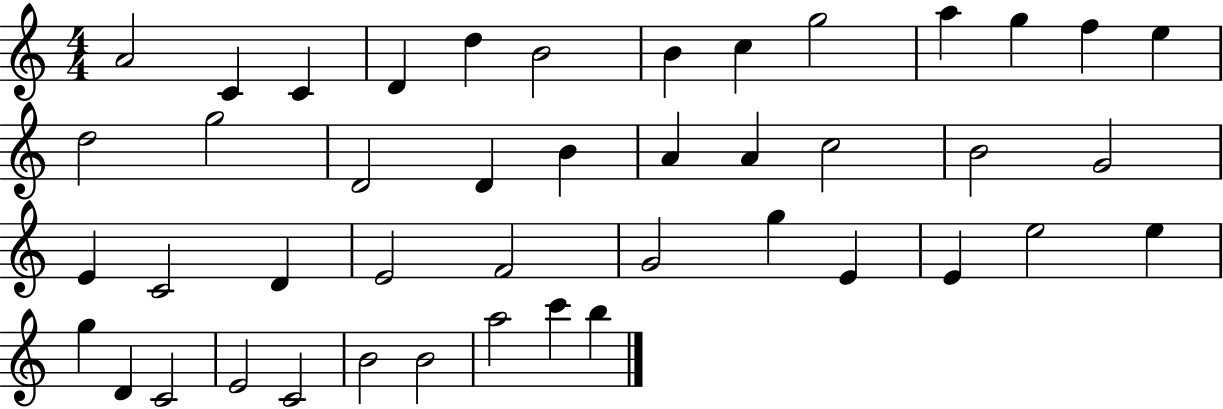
X:1
T:
M:4/4
L:1/8
K:C
A4 C2 C2 | D2 d2 B4 | B2 c2 g4 | a2 g2 f2 e2 |
d4 g4 | D4 D2 B2 | A2 A2 c4 | B4 G4 |
E2 C4 D2 | E4 F4 | G4 g2 E2 | E2 e4 e2 |
g2 D2 C4 | E4 C4 | B4 B4 | a4 c'2 b2 |]